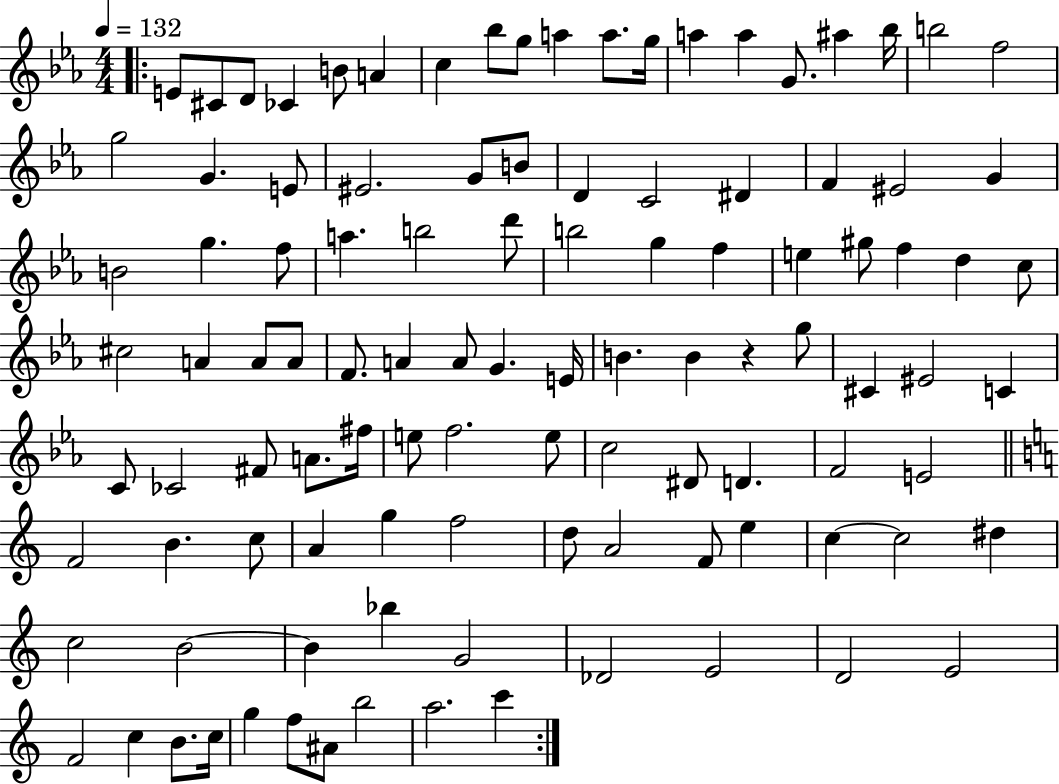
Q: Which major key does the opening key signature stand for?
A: Eb major